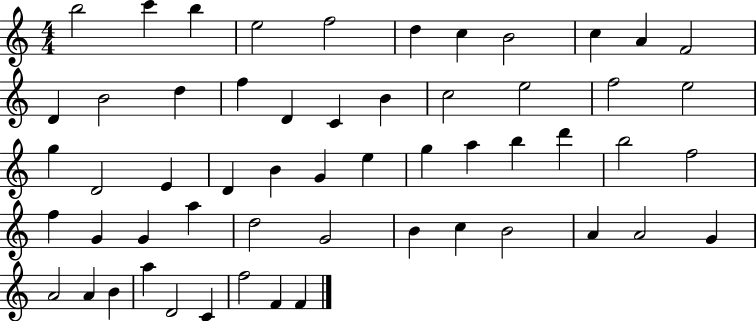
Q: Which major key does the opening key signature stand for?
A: C major